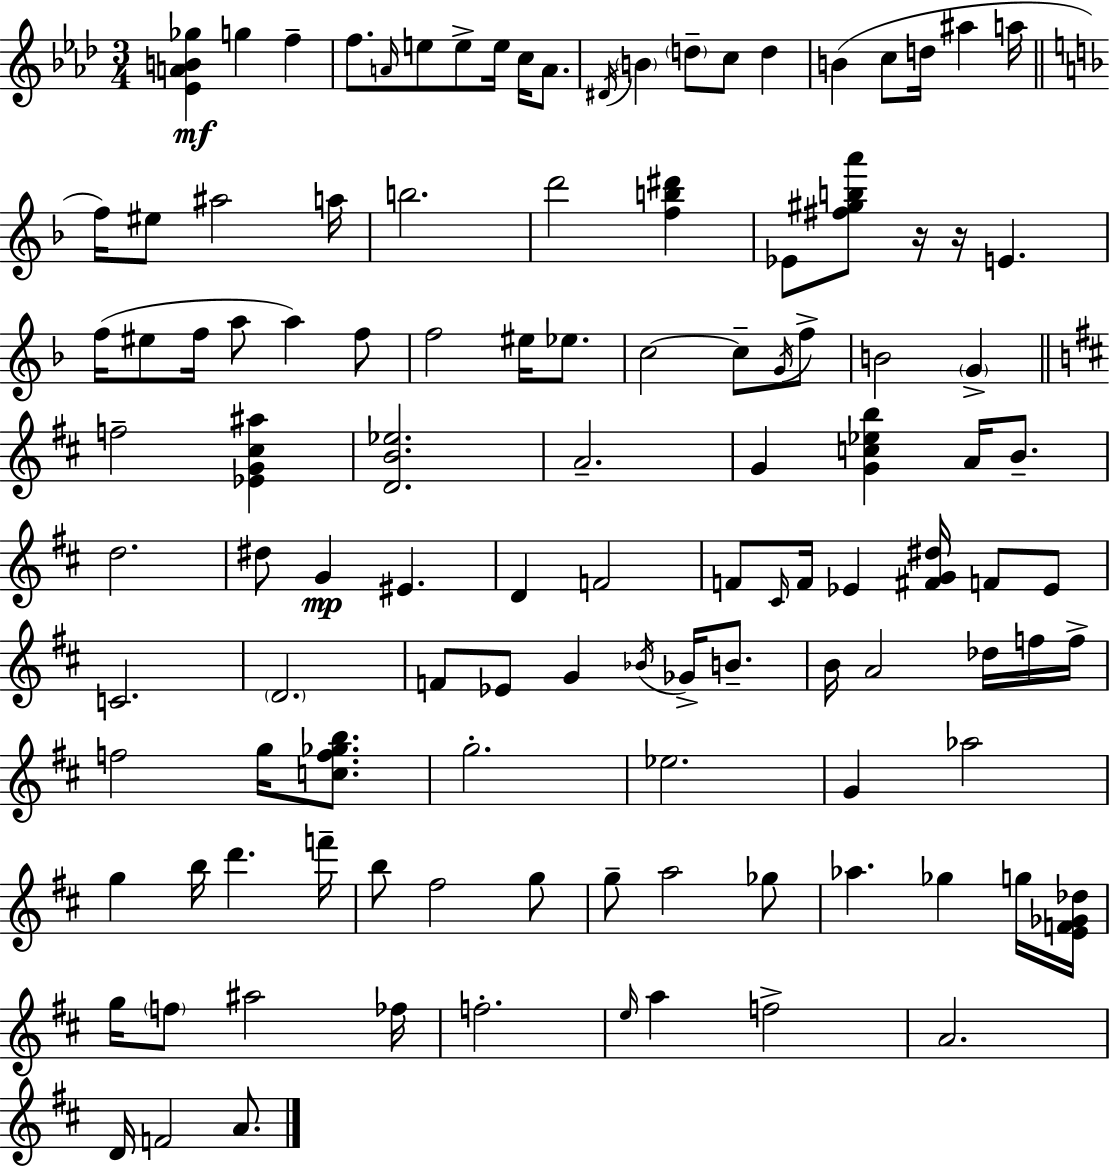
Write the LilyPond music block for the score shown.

{
  \clef treble
  \numericTimeSignature
  \time 3/4
  \key f \minor
  <ees' a' b' ges''>4\mf g''4 f''4-- | f''8. \grace { a'16 } e''8 e''8-> e''16 c''16 a'8. | \acciaccatura { dis'16 } \parenthesize b'4 \parenthesize d''8-- c''8 d''4 | b'4( c''8 d''16 ais''4 a''16 | \break \bar "||" \break \key f \major f''16) eis''8 ais''2 a''16 | b''2. | d'''2 <f'' b'' dis'''>4 | ees'8 <fis'' gis'' b'' a'''>8 r16 r16 e'4. | \break f''16( eis''8 f''16 a''8 a''4) f''8 | f''2 eis''16 ees''8. | c''2~ c''8-- \acciaccatura { g'16 } f''8-> | b'2 \parenthesize g'4-> | \break \bar "||" \break \key d \major f''2-- <ees' g' cis'' ais''>4 | <d' b' ees''>2. | a'2.-- | g'4 <g' c'' ees'' b''>4 a'16 b'8.-- | \break d''2. | dis''8 g'4\mp eis'4. | d'4 f'2 | f'8 \grace { cis'16 } f'16 ees'4 <fis' g' dis''>16 f'8 ees'8 | \break c'2. | \parenthesize d'2. | f'8 ees'8 g'4 \acciaccatura { bes'16 } ges'16-> b'8.-- | b'16 a'2 des''16 f''16 f''16-> | \break f''2 g''16 <c'' f'' ges'' b''>8. | g''2.-. | ees''2. | g'4 aes''2 | \break g''4 b''16 d'''4. f'''16-- | b''8 fis''2 g''8 | g''8-- a''2 ges''8 | aes''4. ges''4 g''16 <e' f' ges' des''>16 | \break g''16 \parenthesize f''8 ais''2 fes''16 | f''2.-. | \grace { e''16 } a''4 f''2-> | a'2. | \break d'16 f'2 a'8. | \bar "|."
}